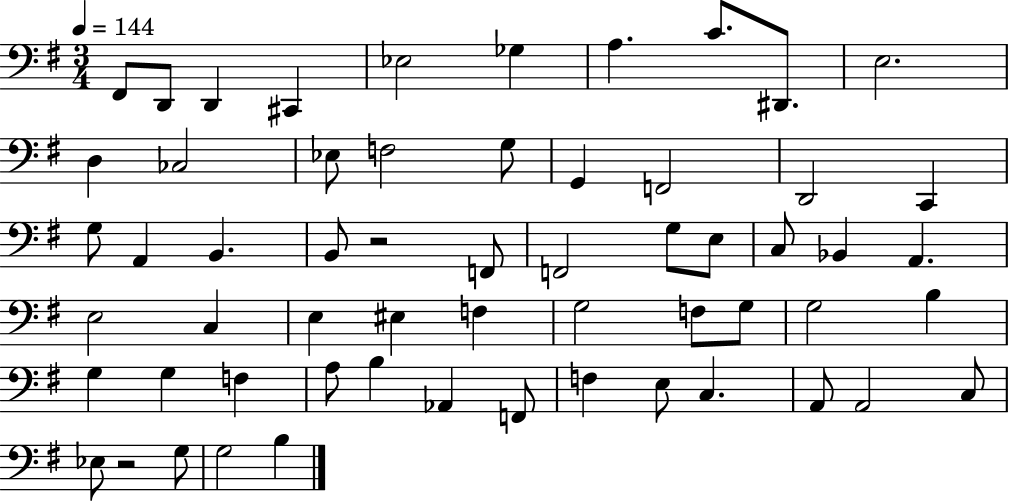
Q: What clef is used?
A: bass